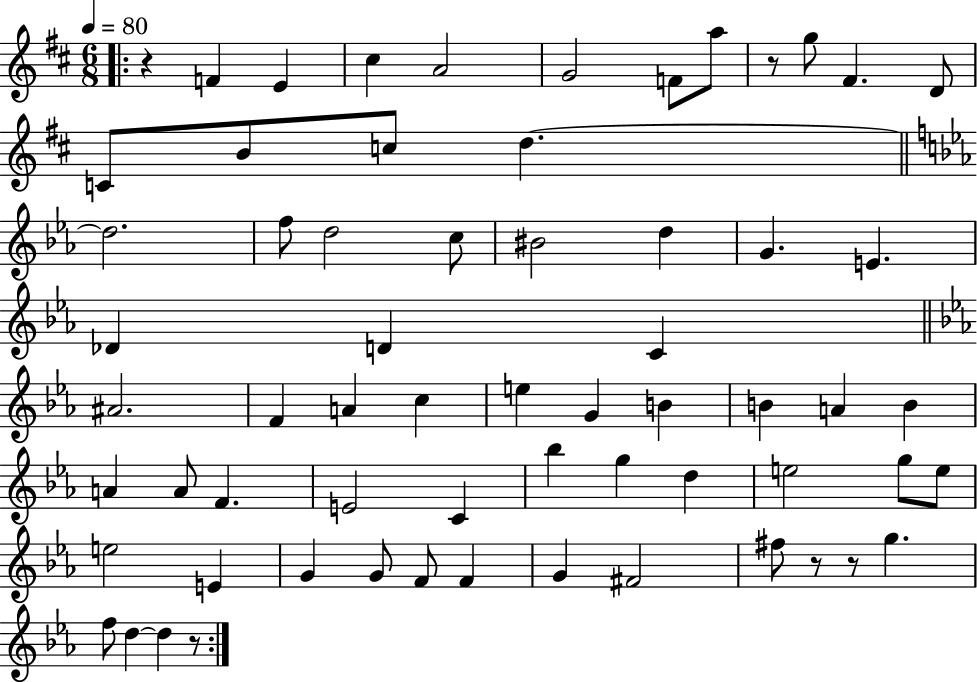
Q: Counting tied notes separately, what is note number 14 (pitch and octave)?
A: D5